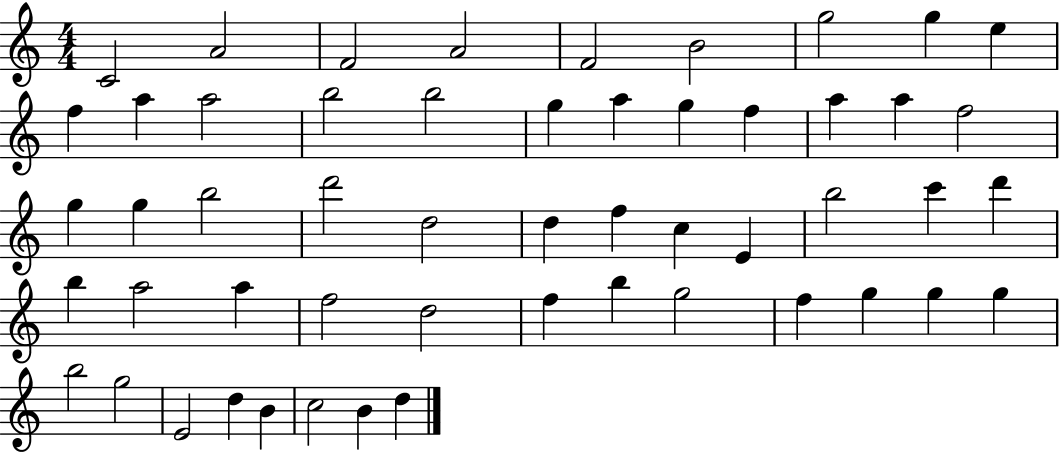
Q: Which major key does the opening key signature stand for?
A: C major